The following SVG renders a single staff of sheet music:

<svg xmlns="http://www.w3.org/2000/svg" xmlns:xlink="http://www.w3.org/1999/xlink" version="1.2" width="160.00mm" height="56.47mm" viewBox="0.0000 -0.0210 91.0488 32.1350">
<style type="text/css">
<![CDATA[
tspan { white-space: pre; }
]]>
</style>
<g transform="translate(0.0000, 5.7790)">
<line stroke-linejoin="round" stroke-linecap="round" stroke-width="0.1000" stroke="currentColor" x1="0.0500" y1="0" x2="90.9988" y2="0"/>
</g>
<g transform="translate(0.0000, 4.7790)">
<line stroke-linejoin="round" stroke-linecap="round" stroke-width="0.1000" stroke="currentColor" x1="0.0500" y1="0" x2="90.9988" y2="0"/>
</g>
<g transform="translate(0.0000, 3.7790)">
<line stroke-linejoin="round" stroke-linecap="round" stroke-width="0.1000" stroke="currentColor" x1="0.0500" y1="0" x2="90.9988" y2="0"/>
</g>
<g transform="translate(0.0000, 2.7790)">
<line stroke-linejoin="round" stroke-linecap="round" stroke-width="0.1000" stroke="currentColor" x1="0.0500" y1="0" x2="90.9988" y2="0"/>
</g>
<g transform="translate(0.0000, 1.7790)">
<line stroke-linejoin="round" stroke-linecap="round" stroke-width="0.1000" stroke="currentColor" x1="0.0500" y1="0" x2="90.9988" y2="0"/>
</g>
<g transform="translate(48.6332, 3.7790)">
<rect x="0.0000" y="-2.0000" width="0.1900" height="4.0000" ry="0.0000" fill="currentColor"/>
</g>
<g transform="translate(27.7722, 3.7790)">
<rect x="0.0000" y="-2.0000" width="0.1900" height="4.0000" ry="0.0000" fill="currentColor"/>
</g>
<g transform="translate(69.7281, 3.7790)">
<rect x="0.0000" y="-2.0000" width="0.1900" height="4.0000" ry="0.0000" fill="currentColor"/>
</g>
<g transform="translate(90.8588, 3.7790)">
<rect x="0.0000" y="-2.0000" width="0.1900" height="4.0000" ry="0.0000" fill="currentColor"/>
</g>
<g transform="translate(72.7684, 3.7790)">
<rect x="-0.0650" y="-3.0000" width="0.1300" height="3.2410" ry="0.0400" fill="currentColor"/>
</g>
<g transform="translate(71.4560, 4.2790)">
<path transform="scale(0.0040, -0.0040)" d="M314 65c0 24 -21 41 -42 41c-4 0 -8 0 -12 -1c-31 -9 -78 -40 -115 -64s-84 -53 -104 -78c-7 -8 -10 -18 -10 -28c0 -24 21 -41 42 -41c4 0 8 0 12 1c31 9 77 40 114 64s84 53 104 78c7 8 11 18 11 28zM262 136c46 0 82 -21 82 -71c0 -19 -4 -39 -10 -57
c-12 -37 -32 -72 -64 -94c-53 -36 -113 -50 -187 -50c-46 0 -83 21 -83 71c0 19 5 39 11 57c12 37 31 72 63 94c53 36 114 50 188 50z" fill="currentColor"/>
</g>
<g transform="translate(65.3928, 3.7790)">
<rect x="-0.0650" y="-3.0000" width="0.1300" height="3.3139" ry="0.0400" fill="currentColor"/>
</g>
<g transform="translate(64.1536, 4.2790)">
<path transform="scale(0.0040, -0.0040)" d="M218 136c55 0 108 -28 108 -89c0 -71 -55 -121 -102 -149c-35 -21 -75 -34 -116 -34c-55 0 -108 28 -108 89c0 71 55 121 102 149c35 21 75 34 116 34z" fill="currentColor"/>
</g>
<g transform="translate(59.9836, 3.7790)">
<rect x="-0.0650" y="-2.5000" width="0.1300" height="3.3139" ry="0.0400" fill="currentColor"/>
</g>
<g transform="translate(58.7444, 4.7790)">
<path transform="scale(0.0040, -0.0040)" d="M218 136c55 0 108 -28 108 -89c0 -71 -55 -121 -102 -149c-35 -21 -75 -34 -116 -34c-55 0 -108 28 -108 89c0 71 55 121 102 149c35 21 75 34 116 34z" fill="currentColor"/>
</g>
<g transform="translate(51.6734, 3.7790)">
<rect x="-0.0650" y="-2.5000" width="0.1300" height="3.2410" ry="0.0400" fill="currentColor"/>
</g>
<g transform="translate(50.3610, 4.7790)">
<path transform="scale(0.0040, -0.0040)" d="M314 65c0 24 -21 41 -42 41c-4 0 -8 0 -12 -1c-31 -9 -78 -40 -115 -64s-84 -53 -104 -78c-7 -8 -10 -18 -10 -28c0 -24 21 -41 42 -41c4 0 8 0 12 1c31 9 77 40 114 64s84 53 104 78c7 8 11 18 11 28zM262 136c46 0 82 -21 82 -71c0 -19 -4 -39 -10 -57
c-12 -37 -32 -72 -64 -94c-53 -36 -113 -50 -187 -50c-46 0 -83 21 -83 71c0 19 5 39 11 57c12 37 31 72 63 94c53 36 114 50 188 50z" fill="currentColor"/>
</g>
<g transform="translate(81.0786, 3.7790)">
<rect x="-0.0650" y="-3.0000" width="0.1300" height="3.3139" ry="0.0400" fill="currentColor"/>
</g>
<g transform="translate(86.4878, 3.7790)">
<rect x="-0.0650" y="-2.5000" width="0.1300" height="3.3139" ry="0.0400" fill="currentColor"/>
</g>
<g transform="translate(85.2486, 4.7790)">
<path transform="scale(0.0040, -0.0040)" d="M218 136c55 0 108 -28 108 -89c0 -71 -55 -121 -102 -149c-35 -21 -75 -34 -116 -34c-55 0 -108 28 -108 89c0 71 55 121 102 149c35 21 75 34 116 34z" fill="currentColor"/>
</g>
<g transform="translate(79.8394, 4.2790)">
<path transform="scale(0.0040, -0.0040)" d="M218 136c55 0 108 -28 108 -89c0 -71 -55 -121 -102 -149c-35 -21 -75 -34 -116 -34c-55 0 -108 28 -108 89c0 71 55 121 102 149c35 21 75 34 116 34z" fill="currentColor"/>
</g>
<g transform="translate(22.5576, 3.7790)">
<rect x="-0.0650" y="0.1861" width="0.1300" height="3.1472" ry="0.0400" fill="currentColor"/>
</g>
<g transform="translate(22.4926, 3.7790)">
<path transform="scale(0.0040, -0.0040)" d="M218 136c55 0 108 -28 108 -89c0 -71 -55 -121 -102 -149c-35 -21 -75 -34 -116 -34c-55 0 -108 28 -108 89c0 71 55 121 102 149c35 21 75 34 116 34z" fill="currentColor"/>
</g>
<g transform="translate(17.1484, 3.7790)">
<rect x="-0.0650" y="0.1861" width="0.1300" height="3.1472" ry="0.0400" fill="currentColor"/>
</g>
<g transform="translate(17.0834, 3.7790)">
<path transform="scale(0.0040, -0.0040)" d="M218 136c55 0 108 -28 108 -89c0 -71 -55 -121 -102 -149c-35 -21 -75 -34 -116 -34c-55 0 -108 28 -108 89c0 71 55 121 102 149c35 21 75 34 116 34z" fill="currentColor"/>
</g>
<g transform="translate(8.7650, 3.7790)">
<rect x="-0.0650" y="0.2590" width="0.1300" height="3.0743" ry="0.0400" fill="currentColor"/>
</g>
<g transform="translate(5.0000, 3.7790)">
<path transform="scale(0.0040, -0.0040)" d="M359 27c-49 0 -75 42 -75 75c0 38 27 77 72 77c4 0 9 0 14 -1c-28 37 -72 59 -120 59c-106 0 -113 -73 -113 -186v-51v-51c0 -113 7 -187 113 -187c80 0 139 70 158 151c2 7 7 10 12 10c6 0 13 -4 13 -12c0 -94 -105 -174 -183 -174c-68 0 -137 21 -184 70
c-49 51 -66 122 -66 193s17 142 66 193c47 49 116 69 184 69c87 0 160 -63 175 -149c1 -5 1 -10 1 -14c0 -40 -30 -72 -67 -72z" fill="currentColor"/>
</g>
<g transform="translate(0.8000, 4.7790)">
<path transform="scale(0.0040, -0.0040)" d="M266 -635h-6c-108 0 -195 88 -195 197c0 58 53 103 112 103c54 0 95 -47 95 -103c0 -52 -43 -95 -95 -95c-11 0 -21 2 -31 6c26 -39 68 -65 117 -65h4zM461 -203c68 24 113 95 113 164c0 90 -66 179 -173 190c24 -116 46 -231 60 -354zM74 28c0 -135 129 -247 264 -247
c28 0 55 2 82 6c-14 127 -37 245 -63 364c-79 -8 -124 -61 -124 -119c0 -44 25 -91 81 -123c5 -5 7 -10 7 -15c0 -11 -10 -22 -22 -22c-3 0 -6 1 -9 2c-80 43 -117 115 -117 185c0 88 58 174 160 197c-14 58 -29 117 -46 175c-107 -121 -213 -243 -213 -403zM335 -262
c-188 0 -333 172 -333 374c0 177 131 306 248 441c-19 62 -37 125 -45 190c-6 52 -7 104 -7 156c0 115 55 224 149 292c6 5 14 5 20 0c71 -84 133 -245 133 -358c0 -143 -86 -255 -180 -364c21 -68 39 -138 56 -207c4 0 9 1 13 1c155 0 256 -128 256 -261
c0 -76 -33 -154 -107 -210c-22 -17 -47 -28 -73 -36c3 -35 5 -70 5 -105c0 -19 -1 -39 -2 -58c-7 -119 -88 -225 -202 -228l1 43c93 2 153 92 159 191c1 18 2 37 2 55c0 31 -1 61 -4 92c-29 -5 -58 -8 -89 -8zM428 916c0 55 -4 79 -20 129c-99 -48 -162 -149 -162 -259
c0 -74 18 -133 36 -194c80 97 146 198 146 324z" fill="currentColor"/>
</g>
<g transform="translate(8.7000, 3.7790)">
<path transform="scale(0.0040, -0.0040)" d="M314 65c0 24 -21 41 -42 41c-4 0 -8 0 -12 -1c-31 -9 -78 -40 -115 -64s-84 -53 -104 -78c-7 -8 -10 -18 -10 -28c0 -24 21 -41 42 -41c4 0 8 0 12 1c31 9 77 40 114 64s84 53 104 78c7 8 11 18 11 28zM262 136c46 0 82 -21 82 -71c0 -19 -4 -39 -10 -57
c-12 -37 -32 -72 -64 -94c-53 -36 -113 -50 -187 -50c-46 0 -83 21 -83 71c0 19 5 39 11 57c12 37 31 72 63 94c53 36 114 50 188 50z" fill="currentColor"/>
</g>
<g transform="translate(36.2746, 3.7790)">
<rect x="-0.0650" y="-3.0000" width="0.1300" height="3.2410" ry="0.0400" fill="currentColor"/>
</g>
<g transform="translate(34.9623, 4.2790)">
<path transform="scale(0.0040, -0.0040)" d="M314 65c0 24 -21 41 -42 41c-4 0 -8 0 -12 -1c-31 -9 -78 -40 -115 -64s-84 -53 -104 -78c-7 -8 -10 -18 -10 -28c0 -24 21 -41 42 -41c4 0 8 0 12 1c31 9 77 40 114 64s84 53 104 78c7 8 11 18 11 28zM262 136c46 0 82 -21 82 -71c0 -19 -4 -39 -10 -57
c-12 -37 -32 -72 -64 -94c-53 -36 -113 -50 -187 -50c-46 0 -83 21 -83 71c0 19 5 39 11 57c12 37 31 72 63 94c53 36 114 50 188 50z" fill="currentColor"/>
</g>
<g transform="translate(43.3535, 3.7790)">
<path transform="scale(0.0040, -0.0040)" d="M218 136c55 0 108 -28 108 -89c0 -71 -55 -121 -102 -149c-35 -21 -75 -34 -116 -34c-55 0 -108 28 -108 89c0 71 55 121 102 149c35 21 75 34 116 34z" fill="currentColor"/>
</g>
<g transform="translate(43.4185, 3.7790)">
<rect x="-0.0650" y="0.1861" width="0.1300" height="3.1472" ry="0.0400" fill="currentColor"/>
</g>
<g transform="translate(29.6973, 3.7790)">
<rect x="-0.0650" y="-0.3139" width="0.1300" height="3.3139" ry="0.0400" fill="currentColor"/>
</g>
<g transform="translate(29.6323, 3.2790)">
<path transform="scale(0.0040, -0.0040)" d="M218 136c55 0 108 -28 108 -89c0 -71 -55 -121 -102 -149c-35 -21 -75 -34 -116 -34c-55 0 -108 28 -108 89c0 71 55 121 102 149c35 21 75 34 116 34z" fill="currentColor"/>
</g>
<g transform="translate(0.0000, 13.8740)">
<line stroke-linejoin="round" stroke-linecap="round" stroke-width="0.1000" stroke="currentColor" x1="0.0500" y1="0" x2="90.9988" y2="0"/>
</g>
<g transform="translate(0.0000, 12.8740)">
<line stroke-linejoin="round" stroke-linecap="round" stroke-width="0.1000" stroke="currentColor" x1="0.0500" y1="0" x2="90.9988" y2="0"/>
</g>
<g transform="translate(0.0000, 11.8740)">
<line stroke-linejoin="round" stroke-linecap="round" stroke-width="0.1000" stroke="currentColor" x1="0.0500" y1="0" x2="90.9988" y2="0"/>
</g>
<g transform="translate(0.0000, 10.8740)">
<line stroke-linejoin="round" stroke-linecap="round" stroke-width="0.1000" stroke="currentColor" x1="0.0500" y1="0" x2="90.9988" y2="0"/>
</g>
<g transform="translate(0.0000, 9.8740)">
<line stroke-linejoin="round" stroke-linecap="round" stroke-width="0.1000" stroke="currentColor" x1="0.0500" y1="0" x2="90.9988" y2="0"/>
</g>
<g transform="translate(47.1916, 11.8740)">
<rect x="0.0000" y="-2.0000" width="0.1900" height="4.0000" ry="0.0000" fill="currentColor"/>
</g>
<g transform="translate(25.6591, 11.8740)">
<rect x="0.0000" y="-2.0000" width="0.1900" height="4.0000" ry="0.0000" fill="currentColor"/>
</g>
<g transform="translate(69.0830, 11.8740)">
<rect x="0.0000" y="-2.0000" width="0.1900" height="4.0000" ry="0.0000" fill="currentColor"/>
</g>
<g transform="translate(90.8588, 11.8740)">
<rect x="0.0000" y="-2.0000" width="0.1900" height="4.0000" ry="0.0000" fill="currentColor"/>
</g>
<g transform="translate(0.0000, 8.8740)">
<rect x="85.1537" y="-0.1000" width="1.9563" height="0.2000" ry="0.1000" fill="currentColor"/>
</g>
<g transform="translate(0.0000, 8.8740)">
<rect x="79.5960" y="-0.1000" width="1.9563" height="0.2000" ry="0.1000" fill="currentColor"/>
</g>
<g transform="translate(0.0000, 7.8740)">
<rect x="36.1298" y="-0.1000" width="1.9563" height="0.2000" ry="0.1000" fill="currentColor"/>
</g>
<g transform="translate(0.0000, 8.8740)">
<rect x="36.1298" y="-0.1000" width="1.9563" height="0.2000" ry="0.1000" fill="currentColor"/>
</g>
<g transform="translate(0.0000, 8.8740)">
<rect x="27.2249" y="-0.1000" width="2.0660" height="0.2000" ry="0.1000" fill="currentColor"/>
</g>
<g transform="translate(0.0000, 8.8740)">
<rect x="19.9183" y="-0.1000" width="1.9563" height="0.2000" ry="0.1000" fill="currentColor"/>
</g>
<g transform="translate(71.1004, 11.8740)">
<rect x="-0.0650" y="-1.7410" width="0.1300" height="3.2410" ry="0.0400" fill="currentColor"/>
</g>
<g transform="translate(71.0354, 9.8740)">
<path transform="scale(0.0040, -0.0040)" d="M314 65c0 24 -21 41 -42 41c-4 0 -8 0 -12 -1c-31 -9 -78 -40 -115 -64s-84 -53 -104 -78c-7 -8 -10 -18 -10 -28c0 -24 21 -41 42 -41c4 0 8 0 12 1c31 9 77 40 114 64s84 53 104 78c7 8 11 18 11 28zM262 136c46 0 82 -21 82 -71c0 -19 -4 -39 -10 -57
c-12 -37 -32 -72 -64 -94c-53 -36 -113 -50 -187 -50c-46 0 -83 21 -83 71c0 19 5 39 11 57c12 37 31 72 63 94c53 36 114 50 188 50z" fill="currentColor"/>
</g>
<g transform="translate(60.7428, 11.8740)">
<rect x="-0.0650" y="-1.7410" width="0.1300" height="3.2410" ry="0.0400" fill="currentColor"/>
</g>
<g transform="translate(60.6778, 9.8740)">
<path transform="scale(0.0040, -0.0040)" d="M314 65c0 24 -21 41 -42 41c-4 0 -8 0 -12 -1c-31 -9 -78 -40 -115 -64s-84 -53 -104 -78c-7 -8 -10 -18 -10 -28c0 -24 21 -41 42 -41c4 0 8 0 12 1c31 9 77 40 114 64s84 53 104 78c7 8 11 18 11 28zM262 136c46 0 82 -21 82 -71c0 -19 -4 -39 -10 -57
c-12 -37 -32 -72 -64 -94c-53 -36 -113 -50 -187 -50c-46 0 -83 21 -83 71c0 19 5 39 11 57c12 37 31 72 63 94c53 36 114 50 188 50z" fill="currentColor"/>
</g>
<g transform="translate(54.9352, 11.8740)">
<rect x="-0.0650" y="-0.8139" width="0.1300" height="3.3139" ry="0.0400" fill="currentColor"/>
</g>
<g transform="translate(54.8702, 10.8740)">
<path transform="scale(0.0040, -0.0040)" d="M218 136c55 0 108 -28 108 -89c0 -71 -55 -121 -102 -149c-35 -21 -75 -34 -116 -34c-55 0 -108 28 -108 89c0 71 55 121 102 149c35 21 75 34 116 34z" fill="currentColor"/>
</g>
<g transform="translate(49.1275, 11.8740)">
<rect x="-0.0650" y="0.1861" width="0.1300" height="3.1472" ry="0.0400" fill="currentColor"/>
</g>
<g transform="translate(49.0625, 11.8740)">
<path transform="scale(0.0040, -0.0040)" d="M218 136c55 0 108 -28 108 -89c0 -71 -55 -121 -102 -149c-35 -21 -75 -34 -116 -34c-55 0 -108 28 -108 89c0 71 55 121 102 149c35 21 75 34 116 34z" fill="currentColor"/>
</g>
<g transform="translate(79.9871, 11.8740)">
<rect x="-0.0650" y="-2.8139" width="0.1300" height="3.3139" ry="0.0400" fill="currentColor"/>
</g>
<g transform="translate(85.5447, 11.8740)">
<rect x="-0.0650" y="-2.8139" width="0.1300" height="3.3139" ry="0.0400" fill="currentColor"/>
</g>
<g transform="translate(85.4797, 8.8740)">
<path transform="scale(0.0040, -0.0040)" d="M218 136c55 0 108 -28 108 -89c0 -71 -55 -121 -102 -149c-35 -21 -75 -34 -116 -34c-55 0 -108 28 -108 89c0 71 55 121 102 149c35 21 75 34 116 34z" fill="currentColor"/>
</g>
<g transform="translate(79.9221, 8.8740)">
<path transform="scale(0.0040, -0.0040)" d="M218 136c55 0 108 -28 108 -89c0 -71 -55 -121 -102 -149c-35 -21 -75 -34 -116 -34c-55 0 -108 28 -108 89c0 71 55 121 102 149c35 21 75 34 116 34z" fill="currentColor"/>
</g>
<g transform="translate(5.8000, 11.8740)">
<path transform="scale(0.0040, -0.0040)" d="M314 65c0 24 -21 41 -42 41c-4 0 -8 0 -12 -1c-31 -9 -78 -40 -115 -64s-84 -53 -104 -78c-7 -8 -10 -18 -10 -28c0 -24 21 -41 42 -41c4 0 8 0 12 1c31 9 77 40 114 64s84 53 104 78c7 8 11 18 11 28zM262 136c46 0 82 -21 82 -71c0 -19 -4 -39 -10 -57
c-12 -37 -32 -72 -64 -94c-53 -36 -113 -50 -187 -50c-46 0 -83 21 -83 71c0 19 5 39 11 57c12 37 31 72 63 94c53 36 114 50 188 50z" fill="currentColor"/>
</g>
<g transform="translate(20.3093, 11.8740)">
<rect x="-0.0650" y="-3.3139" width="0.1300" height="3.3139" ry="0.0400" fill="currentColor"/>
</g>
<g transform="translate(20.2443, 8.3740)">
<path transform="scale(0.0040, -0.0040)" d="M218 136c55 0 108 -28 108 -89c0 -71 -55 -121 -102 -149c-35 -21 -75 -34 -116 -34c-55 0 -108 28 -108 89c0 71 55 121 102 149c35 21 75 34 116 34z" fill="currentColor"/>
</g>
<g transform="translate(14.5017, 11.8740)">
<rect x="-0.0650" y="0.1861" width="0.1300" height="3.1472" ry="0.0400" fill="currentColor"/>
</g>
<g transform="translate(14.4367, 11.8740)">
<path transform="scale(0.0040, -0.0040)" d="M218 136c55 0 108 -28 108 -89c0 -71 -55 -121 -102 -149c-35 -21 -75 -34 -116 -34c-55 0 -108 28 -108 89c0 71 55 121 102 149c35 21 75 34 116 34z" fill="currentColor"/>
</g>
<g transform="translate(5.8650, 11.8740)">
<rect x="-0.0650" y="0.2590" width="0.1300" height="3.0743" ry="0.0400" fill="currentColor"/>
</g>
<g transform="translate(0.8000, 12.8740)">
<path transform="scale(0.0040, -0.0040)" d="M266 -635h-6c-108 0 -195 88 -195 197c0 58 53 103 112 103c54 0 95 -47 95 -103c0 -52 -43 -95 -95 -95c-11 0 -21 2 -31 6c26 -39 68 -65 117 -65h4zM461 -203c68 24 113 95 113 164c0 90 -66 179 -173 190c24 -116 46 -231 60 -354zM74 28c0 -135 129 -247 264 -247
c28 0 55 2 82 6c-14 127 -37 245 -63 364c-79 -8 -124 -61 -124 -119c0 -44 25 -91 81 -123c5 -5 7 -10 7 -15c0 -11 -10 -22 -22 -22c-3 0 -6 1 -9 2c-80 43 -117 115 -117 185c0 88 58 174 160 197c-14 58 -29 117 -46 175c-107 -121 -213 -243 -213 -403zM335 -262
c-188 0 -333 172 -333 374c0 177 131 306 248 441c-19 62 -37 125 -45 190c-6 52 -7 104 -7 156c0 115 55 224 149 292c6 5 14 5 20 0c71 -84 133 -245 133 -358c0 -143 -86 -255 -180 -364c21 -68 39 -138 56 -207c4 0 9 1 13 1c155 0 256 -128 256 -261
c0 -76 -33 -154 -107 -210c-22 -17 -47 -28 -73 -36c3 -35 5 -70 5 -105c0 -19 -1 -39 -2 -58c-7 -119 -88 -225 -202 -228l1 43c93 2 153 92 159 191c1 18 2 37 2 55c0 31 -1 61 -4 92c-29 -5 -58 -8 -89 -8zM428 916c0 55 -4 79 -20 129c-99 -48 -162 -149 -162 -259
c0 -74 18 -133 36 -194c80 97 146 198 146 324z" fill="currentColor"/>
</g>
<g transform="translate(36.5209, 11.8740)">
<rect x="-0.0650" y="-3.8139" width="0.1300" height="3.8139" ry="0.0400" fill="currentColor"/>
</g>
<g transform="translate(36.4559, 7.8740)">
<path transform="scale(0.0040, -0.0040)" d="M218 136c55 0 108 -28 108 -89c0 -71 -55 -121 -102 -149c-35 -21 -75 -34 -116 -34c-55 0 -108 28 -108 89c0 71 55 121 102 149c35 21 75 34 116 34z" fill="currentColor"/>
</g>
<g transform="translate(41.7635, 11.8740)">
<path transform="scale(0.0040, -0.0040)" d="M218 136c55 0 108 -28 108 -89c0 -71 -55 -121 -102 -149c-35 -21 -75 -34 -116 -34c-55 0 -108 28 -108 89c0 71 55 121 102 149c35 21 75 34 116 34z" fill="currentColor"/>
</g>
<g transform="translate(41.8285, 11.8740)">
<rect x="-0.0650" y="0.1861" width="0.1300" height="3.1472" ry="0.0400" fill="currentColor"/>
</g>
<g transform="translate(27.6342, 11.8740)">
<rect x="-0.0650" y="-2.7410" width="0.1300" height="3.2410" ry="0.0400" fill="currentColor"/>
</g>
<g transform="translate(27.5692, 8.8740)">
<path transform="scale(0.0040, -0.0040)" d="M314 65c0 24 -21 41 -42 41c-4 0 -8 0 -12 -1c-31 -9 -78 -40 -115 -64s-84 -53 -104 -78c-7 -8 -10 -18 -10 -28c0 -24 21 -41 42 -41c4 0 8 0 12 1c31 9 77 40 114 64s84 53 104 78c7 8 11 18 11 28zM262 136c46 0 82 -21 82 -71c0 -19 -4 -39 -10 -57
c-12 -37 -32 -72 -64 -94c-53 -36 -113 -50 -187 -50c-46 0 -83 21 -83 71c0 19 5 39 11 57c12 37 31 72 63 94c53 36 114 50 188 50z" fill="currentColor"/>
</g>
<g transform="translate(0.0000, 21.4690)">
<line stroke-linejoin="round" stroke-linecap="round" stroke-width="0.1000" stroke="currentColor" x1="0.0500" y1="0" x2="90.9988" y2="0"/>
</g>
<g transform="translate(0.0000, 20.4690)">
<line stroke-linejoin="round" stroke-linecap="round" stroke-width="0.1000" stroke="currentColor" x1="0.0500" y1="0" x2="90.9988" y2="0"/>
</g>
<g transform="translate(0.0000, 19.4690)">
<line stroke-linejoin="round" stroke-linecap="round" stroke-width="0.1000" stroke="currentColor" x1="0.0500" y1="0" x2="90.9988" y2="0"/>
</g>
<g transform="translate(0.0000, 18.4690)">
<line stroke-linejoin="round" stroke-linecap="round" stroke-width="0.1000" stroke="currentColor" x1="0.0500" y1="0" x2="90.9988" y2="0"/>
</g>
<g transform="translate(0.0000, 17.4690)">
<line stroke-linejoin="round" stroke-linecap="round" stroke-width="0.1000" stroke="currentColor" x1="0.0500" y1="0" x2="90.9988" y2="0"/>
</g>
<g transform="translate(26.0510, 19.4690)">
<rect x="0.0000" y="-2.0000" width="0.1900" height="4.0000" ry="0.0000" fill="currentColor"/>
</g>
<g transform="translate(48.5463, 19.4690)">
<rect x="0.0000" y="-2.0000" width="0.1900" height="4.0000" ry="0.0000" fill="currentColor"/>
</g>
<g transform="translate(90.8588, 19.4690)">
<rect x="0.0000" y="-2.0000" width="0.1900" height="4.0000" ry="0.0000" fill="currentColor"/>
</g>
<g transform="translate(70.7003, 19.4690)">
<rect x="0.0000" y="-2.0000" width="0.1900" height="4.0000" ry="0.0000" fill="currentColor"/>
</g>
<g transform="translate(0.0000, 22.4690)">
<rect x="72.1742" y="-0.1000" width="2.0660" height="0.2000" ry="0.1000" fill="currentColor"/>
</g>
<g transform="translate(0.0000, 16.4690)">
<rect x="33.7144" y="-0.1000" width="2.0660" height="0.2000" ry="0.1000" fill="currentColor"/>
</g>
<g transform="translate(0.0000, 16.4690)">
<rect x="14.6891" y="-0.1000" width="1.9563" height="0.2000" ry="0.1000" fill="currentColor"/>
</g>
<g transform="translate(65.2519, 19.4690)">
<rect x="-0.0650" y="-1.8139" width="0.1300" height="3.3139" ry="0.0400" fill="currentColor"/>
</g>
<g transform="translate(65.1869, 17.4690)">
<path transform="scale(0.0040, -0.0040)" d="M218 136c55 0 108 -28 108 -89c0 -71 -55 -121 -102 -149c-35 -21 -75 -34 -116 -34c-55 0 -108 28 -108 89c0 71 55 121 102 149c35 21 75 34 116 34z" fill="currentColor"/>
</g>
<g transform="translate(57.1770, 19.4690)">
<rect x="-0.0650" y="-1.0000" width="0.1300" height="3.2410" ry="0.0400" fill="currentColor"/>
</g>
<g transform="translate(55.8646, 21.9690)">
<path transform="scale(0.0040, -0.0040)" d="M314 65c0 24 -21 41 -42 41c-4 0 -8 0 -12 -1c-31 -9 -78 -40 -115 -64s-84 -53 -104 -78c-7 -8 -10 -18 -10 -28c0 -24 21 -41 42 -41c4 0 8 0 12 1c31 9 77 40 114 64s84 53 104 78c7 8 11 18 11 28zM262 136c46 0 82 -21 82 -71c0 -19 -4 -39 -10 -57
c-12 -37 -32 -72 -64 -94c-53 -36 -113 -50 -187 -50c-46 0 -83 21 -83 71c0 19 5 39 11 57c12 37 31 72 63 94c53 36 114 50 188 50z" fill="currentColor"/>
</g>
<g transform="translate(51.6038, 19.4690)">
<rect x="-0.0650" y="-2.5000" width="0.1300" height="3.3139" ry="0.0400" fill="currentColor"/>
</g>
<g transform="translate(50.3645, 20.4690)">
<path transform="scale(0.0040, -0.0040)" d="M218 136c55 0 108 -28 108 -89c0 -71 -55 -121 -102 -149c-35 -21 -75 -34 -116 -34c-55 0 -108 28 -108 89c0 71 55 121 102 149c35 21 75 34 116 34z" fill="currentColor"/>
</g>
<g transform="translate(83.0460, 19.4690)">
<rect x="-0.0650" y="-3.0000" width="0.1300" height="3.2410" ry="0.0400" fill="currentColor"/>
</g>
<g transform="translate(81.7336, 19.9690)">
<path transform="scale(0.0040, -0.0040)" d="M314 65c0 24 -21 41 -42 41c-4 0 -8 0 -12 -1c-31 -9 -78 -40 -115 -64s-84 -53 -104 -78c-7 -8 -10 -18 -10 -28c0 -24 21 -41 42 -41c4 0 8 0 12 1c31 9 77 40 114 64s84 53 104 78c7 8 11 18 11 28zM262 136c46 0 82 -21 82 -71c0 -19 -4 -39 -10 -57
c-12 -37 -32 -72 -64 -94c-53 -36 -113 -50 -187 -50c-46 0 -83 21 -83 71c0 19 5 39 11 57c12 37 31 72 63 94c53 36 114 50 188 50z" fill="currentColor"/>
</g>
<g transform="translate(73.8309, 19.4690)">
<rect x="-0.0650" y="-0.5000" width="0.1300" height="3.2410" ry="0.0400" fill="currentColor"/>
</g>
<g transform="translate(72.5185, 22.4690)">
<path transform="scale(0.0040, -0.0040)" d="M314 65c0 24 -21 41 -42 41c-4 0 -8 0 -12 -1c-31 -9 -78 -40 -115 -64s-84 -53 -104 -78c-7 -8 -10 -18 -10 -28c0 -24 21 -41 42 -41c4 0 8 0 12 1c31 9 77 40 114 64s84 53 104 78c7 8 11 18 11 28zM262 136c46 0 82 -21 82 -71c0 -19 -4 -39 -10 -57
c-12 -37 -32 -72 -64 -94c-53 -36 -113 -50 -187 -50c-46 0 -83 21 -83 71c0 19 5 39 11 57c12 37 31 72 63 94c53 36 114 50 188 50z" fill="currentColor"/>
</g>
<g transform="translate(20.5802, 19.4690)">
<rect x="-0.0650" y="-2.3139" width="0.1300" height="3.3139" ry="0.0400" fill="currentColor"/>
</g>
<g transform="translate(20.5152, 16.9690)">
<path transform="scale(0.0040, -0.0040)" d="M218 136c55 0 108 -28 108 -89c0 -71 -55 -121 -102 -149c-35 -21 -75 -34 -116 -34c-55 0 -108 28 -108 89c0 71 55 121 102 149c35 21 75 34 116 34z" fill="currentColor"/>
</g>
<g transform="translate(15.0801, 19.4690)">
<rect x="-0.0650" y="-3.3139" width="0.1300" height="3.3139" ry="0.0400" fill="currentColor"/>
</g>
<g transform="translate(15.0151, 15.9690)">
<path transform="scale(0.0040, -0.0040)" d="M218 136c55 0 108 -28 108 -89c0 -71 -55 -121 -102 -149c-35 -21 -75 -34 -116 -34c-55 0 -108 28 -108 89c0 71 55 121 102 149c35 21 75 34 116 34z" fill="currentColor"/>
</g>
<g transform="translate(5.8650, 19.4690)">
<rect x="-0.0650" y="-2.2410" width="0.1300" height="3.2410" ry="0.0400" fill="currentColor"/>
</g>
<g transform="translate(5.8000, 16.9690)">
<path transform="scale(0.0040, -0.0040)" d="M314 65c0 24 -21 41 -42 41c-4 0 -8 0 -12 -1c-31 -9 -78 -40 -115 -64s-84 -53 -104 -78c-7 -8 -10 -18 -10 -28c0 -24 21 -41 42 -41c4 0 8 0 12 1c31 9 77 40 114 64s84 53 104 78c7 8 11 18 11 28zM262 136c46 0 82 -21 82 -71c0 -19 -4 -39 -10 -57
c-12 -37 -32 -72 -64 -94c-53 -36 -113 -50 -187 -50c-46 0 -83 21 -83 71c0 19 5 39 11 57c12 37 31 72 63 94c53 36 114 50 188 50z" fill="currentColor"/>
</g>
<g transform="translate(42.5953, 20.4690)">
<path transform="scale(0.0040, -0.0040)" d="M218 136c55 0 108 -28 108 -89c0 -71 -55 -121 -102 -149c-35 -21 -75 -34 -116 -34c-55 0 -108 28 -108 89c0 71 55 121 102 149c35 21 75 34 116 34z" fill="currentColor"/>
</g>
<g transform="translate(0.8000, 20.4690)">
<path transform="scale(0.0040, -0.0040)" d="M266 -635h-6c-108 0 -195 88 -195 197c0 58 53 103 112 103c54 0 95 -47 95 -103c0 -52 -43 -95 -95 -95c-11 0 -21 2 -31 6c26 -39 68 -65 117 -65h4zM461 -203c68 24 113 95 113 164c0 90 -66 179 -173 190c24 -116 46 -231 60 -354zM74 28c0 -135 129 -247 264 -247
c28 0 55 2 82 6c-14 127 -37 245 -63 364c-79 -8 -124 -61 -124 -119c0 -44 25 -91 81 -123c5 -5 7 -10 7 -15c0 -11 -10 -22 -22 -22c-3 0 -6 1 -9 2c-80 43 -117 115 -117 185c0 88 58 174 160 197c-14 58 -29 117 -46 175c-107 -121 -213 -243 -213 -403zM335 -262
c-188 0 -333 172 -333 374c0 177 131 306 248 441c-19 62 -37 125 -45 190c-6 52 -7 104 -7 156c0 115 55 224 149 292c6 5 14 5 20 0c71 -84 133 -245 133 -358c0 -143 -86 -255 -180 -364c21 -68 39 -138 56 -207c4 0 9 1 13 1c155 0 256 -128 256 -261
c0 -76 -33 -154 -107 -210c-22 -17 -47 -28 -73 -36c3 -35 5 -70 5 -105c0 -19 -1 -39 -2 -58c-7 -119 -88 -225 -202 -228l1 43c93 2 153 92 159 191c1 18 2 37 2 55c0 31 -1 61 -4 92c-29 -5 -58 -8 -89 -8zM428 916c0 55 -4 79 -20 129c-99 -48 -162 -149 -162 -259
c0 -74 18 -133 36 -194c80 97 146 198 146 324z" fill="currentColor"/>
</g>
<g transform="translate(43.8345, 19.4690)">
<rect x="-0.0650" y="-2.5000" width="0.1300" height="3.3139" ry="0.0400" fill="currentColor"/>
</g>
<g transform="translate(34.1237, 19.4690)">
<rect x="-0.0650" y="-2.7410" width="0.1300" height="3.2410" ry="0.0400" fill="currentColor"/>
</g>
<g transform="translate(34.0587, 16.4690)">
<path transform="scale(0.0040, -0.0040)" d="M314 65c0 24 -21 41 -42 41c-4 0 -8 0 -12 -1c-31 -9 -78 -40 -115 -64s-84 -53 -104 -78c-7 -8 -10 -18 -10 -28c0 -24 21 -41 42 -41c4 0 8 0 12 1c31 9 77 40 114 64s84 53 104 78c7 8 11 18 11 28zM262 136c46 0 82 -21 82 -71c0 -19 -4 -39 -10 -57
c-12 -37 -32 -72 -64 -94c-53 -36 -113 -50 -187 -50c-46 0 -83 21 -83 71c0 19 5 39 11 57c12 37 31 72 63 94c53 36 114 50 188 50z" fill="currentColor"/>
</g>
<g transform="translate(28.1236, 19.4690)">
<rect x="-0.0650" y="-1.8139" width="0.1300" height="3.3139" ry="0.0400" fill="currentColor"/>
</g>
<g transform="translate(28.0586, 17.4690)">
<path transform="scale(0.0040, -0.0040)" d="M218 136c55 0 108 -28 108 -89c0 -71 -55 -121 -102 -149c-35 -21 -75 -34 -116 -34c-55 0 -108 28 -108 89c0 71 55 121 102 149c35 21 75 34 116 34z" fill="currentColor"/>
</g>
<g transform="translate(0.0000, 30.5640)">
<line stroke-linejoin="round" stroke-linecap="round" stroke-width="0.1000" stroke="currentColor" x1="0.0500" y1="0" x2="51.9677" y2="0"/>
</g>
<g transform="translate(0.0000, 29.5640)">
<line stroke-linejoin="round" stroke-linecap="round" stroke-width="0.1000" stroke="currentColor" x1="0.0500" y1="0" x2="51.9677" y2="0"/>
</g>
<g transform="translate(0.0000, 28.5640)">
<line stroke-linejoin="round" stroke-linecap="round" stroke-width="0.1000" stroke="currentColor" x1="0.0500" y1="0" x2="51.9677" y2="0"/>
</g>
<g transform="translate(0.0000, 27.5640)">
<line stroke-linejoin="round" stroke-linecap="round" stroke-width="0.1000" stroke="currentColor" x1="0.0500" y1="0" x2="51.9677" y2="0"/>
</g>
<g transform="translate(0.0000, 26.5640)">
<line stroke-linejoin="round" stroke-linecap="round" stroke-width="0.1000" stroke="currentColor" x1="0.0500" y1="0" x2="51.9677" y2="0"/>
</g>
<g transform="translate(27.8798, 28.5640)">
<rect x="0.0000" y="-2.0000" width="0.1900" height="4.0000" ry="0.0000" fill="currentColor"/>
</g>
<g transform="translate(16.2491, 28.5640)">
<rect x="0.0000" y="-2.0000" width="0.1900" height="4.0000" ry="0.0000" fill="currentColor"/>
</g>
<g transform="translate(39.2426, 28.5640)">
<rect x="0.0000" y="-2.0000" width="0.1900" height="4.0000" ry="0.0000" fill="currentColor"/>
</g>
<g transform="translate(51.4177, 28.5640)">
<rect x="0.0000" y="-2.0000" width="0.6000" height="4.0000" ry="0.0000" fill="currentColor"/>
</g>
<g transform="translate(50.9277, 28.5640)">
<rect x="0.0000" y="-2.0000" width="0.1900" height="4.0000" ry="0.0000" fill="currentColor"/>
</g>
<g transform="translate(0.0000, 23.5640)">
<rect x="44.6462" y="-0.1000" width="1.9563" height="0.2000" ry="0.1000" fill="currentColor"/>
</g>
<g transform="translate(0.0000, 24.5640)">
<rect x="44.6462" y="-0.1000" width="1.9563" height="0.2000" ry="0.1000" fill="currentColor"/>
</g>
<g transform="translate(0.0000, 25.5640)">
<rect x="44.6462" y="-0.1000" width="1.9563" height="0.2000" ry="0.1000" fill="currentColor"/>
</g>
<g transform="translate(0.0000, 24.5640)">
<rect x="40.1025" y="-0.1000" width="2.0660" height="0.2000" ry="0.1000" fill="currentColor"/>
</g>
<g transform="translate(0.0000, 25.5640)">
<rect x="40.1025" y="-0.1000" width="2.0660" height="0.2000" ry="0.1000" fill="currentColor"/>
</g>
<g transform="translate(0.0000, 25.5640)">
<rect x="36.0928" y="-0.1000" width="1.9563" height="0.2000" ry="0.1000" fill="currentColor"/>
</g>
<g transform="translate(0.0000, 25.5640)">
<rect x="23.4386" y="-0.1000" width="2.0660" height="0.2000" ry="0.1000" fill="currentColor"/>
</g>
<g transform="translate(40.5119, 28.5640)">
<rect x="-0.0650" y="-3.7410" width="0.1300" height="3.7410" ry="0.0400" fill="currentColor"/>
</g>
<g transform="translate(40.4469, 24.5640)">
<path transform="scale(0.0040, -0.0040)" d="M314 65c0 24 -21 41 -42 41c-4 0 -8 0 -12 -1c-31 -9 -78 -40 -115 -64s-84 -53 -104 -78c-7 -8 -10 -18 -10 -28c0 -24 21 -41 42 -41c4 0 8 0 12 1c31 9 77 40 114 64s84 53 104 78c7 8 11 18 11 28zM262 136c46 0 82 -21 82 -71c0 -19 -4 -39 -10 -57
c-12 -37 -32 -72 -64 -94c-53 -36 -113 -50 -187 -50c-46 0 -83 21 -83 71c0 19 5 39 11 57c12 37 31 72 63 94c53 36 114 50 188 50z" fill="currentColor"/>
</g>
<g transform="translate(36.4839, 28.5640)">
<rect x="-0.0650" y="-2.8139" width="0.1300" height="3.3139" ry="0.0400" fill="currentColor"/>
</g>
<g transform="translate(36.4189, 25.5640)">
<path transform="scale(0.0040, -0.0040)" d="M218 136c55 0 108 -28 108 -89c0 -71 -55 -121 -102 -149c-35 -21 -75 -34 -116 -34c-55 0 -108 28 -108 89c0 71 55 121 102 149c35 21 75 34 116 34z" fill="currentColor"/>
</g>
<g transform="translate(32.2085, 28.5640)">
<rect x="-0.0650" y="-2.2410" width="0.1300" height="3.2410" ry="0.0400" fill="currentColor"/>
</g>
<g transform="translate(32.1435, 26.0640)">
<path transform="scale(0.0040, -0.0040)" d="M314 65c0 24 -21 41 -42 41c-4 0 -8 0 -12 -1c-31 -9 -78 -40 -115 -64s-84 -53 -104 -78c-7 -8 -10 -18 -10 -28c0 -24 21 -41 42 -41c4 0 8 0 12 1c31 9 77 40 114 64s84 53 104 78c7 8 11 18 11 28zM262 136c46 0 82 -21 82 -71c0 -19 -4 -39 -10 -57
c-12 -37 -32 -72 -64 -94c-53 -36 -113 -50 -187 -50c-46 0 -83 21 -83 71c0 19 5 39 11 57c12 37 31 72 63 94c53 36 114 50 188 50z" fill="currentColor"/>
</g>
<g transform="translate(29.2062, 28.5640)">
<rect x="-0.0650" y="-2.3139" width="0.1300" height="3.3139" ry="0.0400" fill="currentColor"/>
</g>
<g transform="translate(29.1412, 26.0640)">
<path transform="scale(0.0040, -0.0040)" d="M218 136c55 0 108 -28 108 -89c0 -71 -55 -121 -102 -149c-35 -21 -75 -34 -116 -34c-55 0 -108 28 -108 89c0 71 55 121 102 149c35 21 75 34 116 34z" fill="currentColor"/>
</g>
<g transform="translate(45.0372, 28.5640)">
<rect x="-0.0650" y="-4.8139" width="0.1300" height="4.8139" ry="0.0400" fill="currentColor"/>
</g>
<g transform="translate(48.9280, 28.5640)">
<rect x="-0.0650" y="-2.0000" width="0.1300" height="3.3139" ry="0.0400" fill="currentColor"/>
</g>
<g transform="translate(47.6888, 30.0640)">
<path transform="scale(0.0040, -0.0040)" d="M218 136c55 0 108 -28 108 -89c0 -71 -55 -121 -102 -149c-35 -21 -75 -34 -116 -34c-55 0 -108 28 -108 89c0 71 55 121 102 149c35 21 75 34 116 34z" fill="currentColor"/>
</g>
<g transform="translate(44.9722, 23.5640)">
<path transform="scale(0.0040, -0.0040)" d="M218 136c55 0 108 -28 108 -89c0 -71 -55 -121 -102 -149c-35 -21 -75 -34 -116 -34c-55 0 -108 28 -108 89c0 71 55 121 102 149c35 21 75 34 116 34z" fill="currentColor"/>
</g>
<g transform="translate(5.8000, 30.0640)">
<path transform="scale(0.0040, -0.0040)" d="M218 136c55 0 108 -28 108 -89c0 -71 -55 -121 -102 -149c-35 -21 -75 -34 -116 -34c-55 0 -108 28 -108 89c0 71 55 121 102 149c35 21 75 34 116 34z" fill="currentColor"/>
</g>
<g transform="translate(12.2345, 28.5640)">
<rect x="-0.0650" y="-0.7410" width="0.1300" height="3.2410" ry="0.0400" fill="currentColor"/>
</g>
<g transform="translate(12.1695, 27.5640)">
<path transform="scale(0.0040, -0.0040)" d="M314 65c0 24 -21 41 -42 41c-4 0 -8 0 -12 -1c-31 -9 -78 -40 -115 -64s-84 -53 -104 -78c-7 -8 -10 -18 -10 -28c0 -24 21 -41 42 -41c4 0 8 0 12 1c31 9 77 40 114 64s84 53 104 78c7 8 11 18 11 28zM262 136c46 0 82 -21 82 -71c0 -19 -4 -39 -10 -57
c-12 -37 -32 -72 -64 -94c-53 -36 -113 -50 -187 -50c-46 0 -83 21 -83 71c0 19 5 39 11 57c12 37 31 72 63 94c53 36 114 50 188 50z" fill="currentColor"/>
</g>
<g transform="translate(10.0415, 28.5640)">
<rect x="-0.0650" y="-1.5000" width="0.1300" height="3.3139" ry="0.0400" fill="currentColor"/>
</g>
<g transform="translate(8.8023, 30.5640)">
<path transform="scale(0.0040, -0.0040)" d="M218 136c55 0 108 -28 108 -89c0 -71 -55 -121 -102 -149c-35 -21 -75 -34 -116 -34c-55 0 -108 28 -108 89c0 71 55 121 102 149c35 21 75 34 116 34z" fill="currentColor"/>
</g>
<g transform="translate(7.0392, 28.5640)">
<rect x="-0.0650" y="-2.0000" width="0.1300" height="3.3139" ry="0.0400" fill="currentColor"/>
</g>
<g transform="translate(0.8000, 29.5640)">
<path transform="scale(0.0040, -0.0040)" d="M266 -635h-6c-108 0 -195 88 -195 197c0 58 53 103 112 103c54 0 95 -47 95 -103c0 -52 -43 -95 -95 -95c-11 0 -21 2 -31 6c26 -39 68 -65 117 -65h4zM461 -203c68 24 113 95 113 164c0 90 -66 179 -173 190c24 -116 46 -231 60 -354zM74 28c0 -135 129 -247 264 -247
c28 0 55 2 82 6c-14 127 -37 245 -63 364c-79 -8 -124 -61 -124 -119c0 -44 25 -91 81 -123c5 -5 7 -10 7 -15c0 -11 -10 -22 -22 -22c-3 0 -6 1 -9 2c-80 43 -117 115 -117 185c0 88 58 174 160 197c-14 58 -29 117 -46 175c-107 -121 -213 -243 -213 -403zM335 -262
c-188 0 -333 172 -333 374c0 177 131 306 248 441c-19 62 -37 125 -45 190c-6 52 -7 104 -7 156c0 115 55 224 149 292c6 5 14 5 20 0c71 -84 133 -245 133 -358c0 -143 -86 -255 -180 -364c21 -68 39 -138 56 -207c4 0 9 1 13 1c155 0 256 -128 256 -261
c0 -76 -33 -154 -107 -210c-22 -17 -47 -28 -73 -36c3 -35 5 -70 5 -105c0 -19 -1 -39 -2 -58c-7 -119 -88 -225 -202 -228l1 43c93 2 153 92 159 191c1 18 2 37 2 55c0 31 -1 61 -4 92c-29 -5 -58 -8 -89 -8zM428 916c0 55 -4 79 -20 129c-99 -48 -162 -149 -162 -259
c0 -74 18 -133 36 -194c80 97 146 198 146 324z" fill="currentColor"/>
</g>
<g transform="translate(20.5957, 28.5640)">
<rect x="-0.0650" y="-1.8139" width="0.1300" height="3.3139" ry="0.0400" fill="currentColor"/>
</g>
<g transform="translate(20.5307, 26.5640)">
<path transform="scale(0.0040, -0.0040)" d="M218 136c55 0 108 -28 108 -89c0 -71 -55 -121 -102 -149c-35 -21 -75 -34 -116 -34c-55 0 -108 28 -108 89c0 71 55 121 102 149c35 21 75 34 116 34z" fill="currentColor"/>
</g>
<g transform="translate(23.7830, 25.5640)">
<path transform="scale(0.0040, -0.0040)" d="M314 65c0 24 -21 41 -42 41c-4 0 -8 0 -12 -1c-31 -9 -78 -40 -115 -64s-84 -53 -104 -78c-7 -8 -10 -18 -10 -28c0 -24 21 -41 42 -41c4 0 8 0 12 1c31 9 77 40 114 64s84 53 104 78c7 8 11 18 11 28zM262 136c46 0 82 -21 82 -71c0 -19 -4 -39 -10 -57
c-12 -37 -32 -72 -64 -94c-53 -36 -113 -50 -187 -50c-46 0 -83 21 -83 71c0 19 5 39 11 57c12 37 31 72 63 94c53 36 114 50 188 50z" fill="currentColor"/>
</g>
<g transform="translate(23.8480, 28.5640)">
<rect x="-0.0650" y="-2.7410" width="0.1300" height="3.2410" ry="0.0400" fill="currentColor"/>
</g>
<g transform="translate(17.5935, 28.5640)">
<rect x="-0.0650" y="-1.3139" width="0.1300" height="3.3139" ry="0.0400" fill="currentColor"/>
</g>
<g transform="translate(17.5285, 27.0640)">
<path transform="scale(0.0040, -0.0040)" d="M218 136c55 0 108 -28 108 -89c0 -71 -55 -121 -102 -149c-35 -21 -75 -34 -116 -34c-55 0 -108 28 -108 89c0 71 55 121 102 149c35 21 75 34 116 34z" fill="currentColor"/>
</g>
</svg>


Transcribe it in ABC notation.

X:1
T:
M:C
L:1/8
K:C
B4 B2 B2 | c2 A4 B2 | G4 G2 A2 | A4 A2 G2 |
B4 B2 b2 | a4 c'2 B2 | B2 d2 f4 | f4 a2 a2 |
g4 b2 g2 | f2 a4 G2 | G2 D4 f2 | C4 A4 |
F2 E2 d4 | e2 f2 a4 | g2 g4 a2 | c'4 e'2 F2 |]